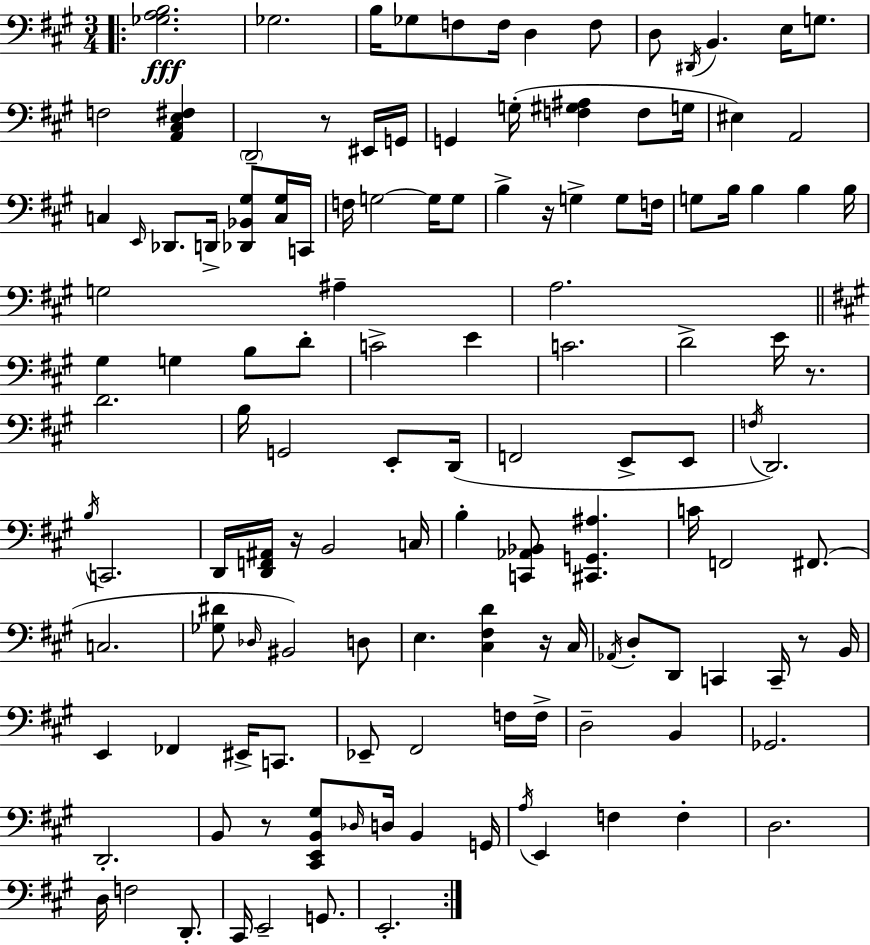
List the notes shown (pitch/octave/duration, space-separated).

[Gb3,A3,B3]/h. Gb3/h. B3/s Gb3/e F3/e F3/s D3/q F3/e D3/e {D#2/s} B2/q. E3/s G3/e. F3/h [A2,C#3,E3,F#3]/q D2/h R/e E#2/s G2/s G2/q G3/s [F3,G#3,A#3]/q F3/e G3/s E#3/q A2/h C3/q {E2/s} Db2/e. D2/s [Db2,Bb2,G#3]/e [C3,G#3]/s C2/s F3/s G3/h G3/s G3/e B3/q R/s G3/q G3/e F3/s G3/e B3/s B3/q B3/q B3/s G3/h A#3/q A3/h. G#3/q G3/q B3/e D4/e C4/h E4/q C4/h. D4/h E4/s R/e. D4/h. B3/s G2/h E2/e D2/s F2/h E2/e E2/e {F3/s} D2/h. {B3/s} C2/h. D2/s [D2,F2,A#2]/s R/s B2/h C3/s B3/q [C2,Ab2,Bb2]/e [C#2,G2,A#3]/q. C4/s F2/h F#2/e. C3/h. [Gb3,D#4]/e {Db3/s} B#2/h D3/e E3/q. [C#3,F#3,D4]/q R/s C#3/s {Ab2/s} D3/e D2/e C2/q C2/s R/e B2/s E2/q Fb2/q E#2/s C2/e. Eb2/e F#2/h F3/s F3/s D3/h B2/q Gb2/h. D2/h. B2/e R/e [C#2,E2,B2,G#3]/e {Db3/s} D3/s B2/q G2/s {A3/s} E2/q F3/q F3/q D3/h. D3/s F3/h D2/e. C#2/s E2/h G2/e. E2/h.